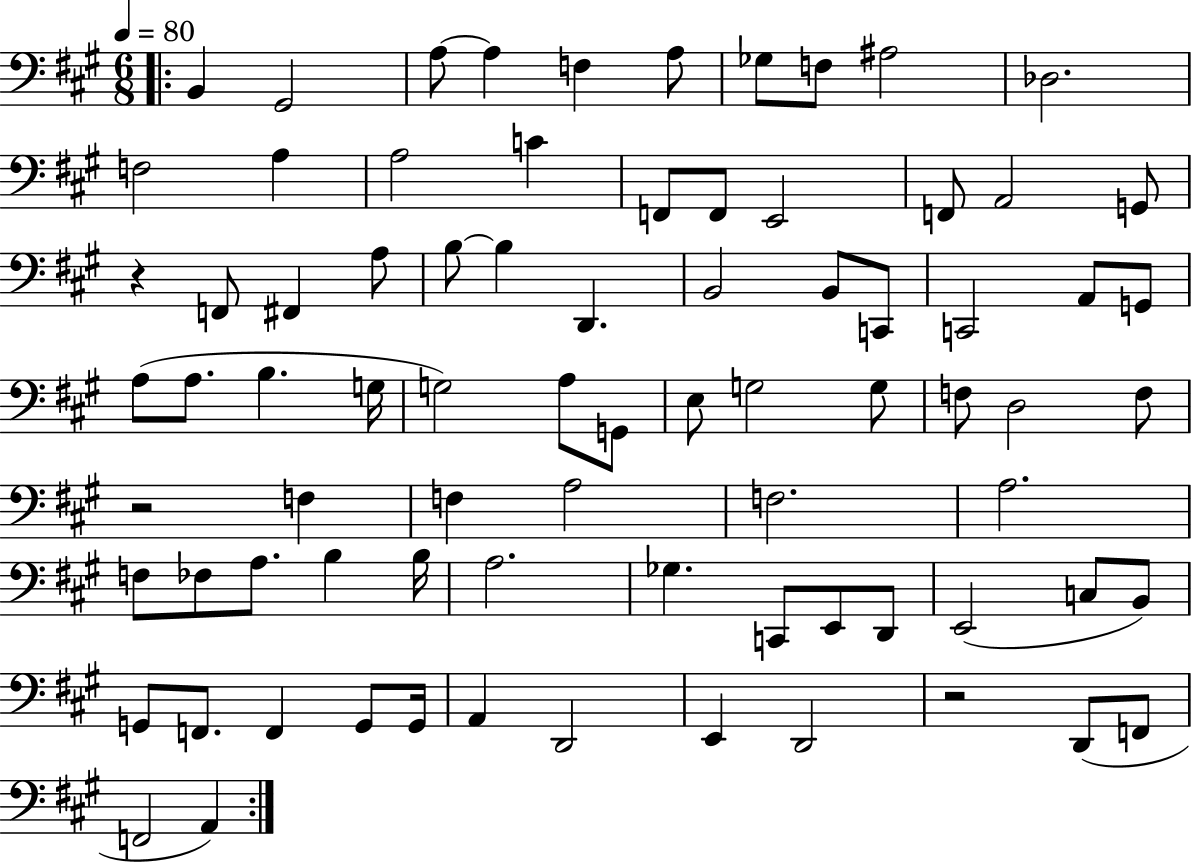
{
  \clef bass
  \numericTimeSignature
  \time 6/8
  \key a \major
  \tempo 4 = 80
  \repeat volta 2 { \bar ".|:" b,4 gis,2 | a8~ a4 f4 a8 | ges8 f8 ais2 | des2. | \break f2 a4 | a2 c'4 | f,8 f,8 e,2 | f,8 a,2 g,8 | \break r4 f,8 fis,4 a8 | b8~ b4 d,4. | b,2 b,8 c,8 | c,2 a,8 g,8 | \break a8( a8. b4. g16 | g2) a8 g,8 | e8 g2 g8 | f8 d2 f8 | \break r2 f4 | f4 a2 | f2. | a2. | \break f8 fes8 a8. b4 b16 | a2. | ges4. c,8 e,8 d,8 | e,2( c8 b,8) | \break g,8 f,8. f,4 g,8 g,16 | a,4 d,2 | e,4 d,2 | r2 d,8( f,8 | \break f,2 a,4) | }
}